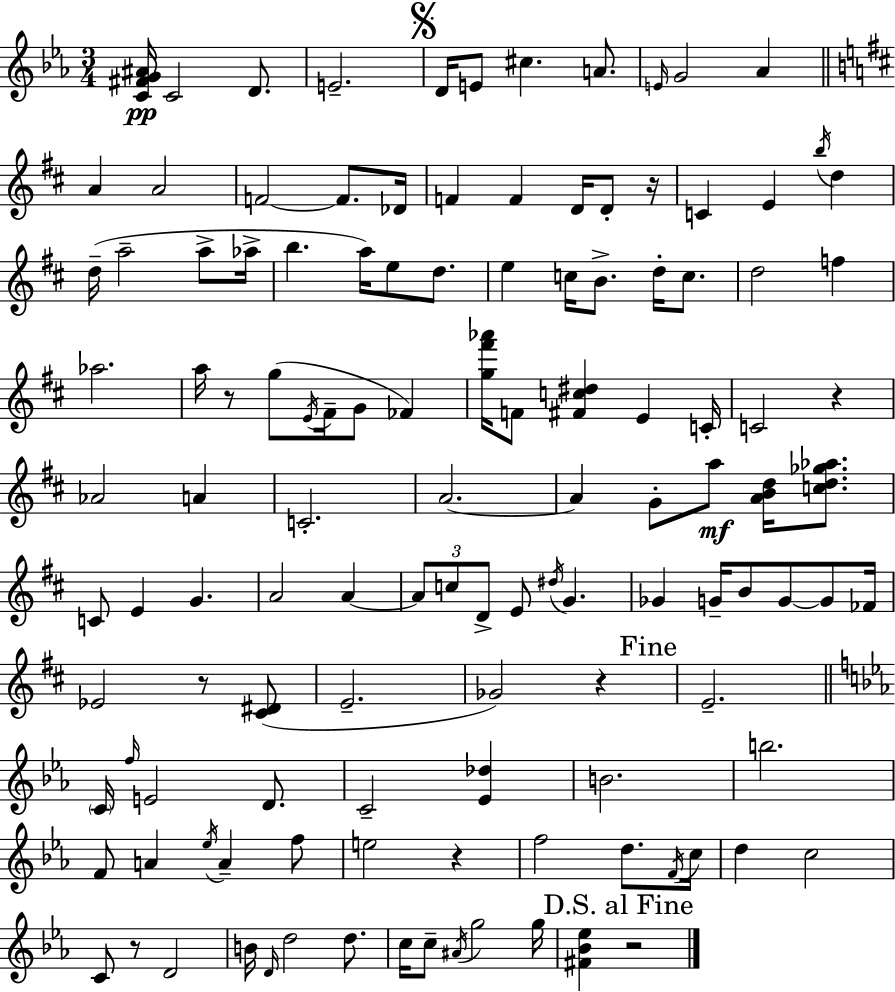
{
  \clef treble
  \numericTimeSignature
  \time 3/4
  \key ees \major
  <c' fis' g' ais'>16\pp c'2 d'8. | e'2.-- | \mark \markup { \musicglyph "scripts.segno" } d'16 e'8 cis''4. a'8. | \grace { e'16 } g'2 aes'4 | \break \bar "||" \break \key d \major a'4 a'2 | f'2~ f'8. des'16 | f'4 f'4 d'16 d'8-. r16 | c'4 e'4 \acciaccatura { b''16 } d''4 | \break d''16--( a''2-- a''8-> aes''16-> | b''4. a''16) e''8 d''8. | e''4 c''16 b'8.-> d''16-. c''8. | d''2 f''4 | \break aes''2. | a''16 r8 g''8( \acciaccatura { e'16 } fis'16-- g'8 fes'4) | <g'' fis''' aes'''>16 f'8 <fis' c'' dis''>4 e'4 c'16-. | c'2 r4 | \break aes'2 a'4 | c'2.-. | a'2.~ | a'4 g'8-. a''8\mf <a' b' d''>16 <c'' d'' ges'' aes''>8. | \break c'8 e'4 g'4. | a'2 a'4~ | \tuplet 3/2 { a'8 c''8 d'8-> } e'8 \acciaccatura { dis''16 } g'4. | ges'4 g'16-- b'8 g'8~ g'8 fes'16 | \break ees'2 r8 <cis' dis'>8( | e'2.-- | ges'2) r4 | \once \override Score.RehearsalMark.break-visibility = #begin-of-line-invisible \once \override Score.RehearsalMark.self-alignment-X = #RIGHT \mark "Fine" e'2.-- | \break \bar "||" \break \key ees \major \parenthesize c'16 \grace { f''16 } e'2 d'8. | c'2-- <ees' des''>4 | b'2. | b''2. | \break f'8 a'4 \acciaccatura { ees''16 } a'4-- f''8 | e''2 r4 | f''2 d''8. \acciaccatura { f'16 } c''16 | d''4 c''2 | \break c'8 r8 d'2 | b'16 \grace { d'16 } d''2 d''8. | c''16 c''8-- \acciaccatura { ais'16 } g''2 g''16 | <fis' bes' ees''>4 r2 | \break \once \override Score.RehearsalMark.break-visibility = #begin-of-line-invisible \once \override Score.RehearsalMark.self-alignment-X = #RIGHT \mark "D.S. al Fine" \bar "|."
}